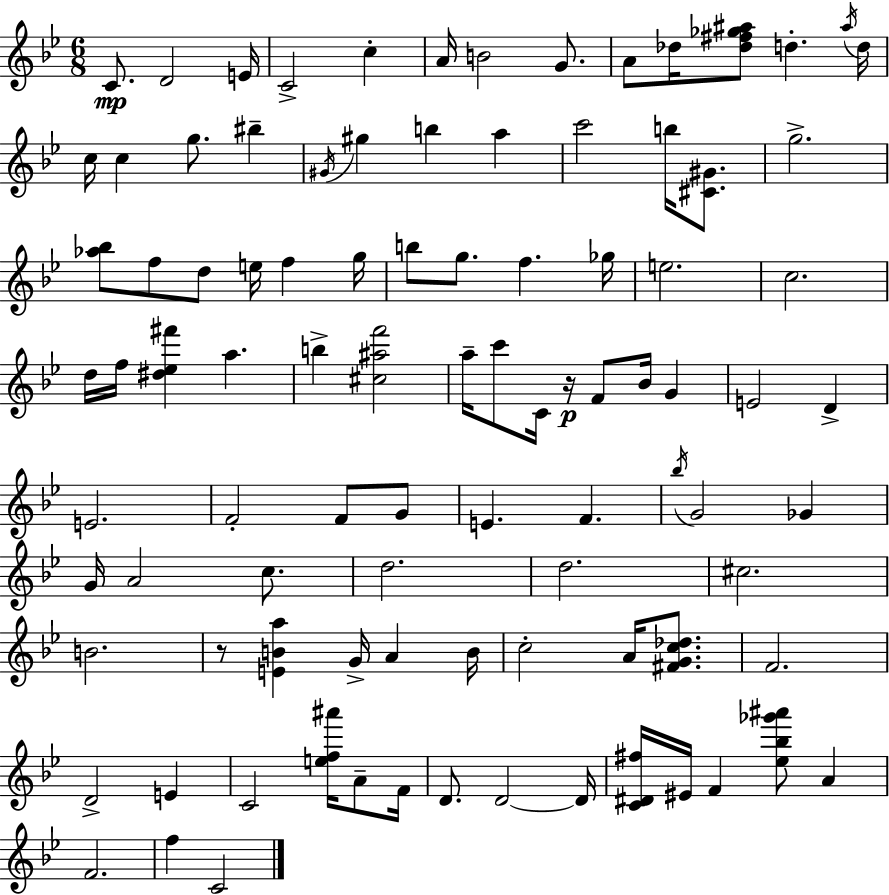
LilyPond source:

{
  \clef treble
  \numericTimeSignature
  \time 6/8
  \key bes \major
  c'8.\mp d'2 e'16 | c'2-> c''4-. | a'16 b'2 g'8. | a'8 des''16 <des'' fis'' ges'' ais''>8 d''4.-. \acciaccatura { ais''16 } d''16 | \break c''16 c''4 g''8. bis''4-- | \acciaccatura { gis'16 } gis''4 b''4 a''4 | c'''2 b''16 <cis' gis'>8. | g''2.-> | \break <aes'' bes''>8 f''8 d''8 e''16 f''4 g''16 | b''8 g''8. f''4. ges''16 | e''2. | c''2. | \break d''16 f''16 <dis'' ees'' fis'''>4 a''4. | b''4-> <cis'' ais'' f'''>2 | a''16-- c'''8 c'16 r16\p f'8 bes'16 g'4 | e'2 d'4-> | \break e'2. | f'2-. f'8 g'8 | e'4. f'4. | \acciaccatura { bes''16 } g'2 ges'4 | \break g'16 a'2 c''8. | d''2. | d''2. | cis''2. | \break b'2. | r8 <e' b' a''>4 g'16-> a'4 b'16 | c''2-. a'16 <fis' g' c'' des''>8. | f'2. | \break d'2-> e'4 | c'2 <e'' f'' ais'''>16 a'8-- f'16 | d'8. d'2~ d'16 | <c' dis' fis''>16 eis'16 f'4 <ees'' bes'' ges''' ais'''>8 a'4 | \break f'2. | f''4 c'2 | \bar "|."
}